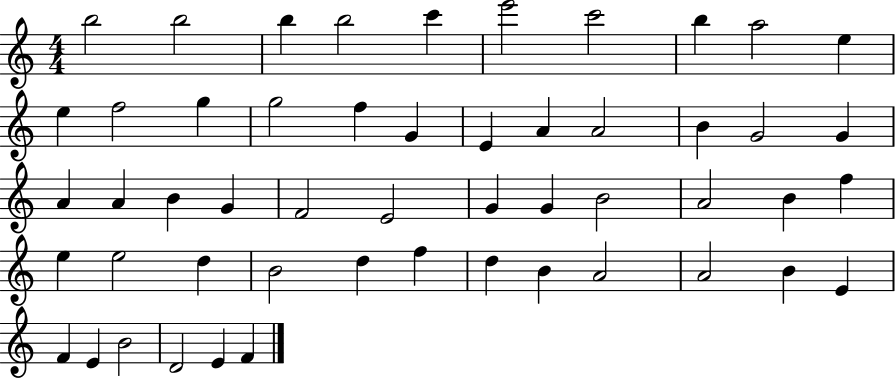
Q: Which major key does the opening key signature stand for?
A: C major